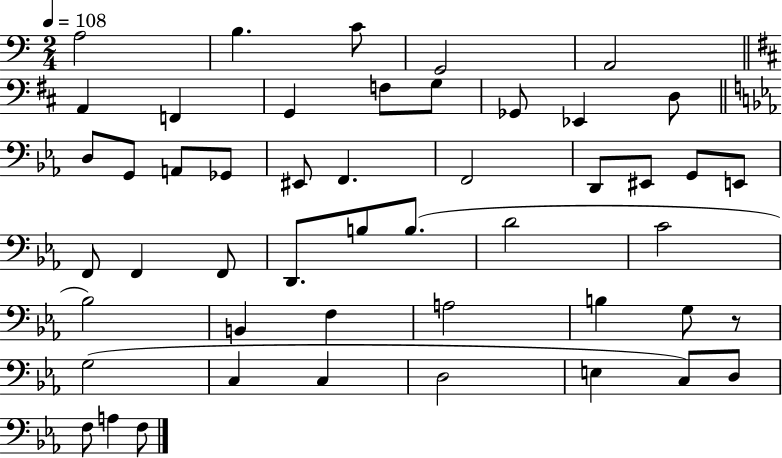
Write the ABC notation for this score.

X:1
T:
M:2/4
L:1/8
Q:1/4=108
K:C clef=bass
A,4 | B,3 C | G,,4 | A,,4 ||
K:D clef=bass
A,,2 =F,,2 | G,,2 =F, G, | _G,, _E,,2 D, ||
K:Eb clef=bass
D, G,, =A,, _G,, | ^E,, F,,3 | F,,4 | D,, ^E,, G,, =E,, |
F,, F,,2 F,, | D,,3/2 =B, (=B,3/2 | D4 | C4 |
B,4) | =B,,2 F,2 | =A,4 | =B,2 G, z |
(G,4 | C,2 C,2 | D,4 | =E,2 C,) D, |
F, =A,2 F, |]